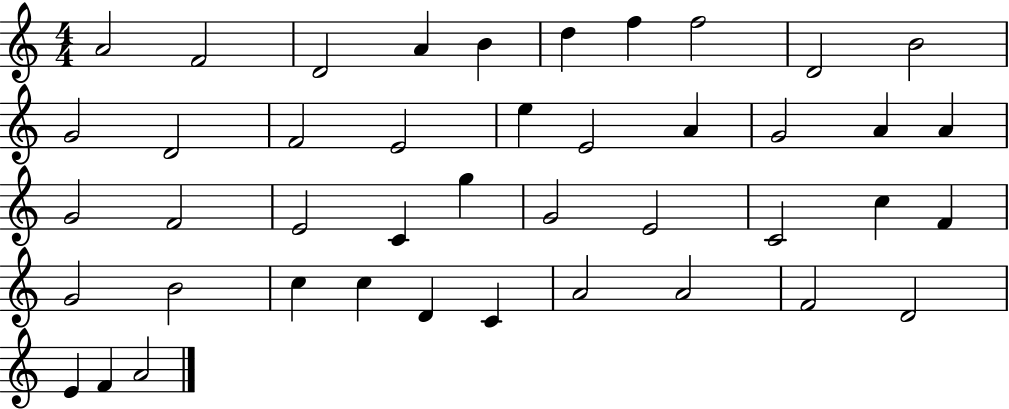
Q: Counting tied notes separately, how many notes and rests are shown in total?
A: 43